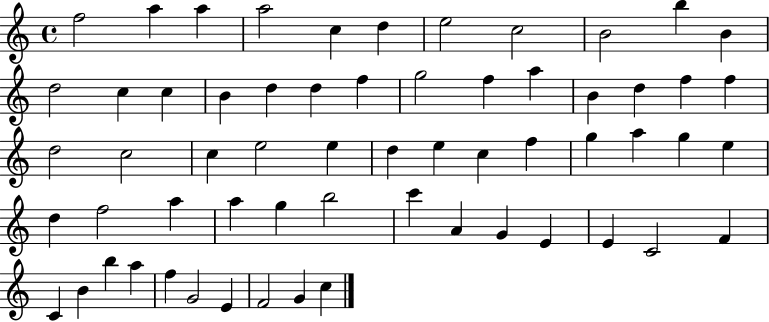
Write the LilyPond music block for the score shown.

{
  \clef treble
  \time 4/4
  \defaultTimeSignature
  \key c \major
  f''2 a''4 a''4 | a''2 c''4 d''4 | e''2 c''2 | b'2 b''4 b'4 | \break d''2 c''4 c''4 | b'4 d''4 d''4 f''4 | g''2 f''4 a''4 | b'4 d''4 f''4 f''4 | \break d''2 c''2 | c''4 e''2 e''4 | d''4 e''4 c''4 f''4 | g''4 a''4 g''4 e''4 | \break d''4 f''2 a''4 | a''4 g''4 b''2 | c'''4 a'4 g'4 e'4 | e'4 c'2 f'4 | \break c'4 b'4 b''4 a''4 | f''4 g'2 e'4 | f'2 g'4 c''4 | \bar "|."
}